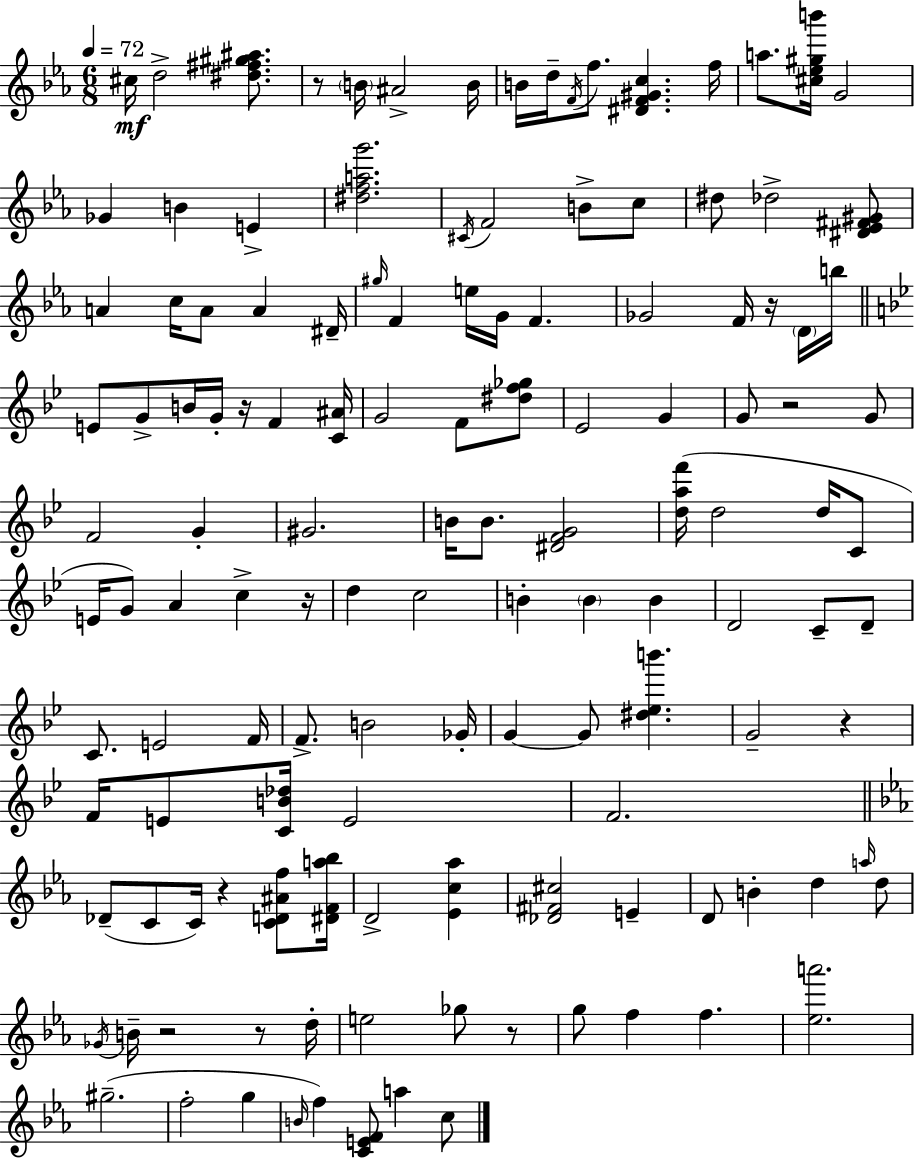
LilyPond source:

{
  \clef treble
  \numericTimeSignature
  \time 6/8
  \key ees \major
  \tempo 4 = 72
  cis''16\mf d''2-> <dis'' fis'' gis'' ais''>8. | r8 \parenthesize b'16 ais'2-> b'16 | b'16 d''16-- \acciaccatura { f'16 } f''8. <dis' f' gis' c''>4. f''16 | a''8. <cis'' ees'' gis'' b'''>16 g'2 | \break ges'4 b'4 e'4-> | <dis'' f'' a'' g'''>2. | \acciaccatura { cis'16 } f'2 b'8-> c''8 | dis''8 des''2-> <dis' ees' fis' gis'>8 | \break a'4 c''16 a'8 a'4 dis'16-- | \grace { gis''16 } f'4 e''16 g'16 f'4. | ges'2 f'16 r16 \parenthesize d'16 b''16 | \bar "||" \break \key bes \major e'8 g'8-> b'16 g'16-. r16 f'4 <c' ais'>16 | g'2 f'8 <dis'' f'' ges''>8 | ees'2 g'4 | g'8 r2 g'8 | \break f'2 g'4-. | gis'2. | b'16 b'8. <dis' f' g'>2 | <d'' a'' f'''>16( d''2 d''16 c'8 | \break e'16 g'8) a'4 c''4-> r16 | d''4 c''2 | b'4-. \parenthesize b'4 b'4 | d'2 c'8-- d'8-- | \break c'8. e'2 f'16 | f'8.-> b'2 ges'16-. | g'4~ g'8 <dis'' ees'' b'''>4. | g'2-- r4 | \break f'16 e'8 <c' b' des''>16 e'2 | f'2. | \bar "||" \break \key c \minor des'8--( c'8 c'16) r4 <c' d' ais' f''>8 <dis' f' a'' bes''>16 | d'2-> <ees' c'' aes''>4 | <des' fis' cis''>2 e'4-- | d'8 b'4-. d''4 \grace { a''16 } d''8 | \break \acciaccatura { ges'16 } b'16-- r2 r8 d''16-. | e''2 ges''8 r8 | g''8 f''4 f''4. | <ees'' a'''>2. | \break gis''2.--( | f''2-. g''4 | \grace { b'16 } f''4) <c' e' f'>8 a''4 c''8 | \bar "|."
}